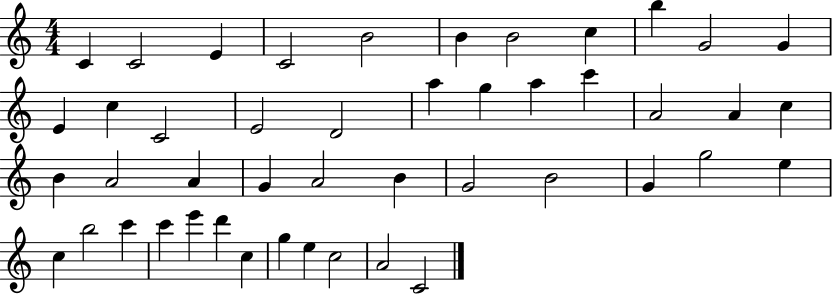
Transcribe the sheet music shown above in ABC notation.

X:1
T:
M:4/4
L:1/8
K:C
C2 C4 E2 | C4 B4 | B2 B4 c2 | b2 G4 G2 |
E2 c2 C4 | E4 D4 | a2 g2 a2 c'2 | A4 A2 c2 |
B2 A4 A2 | G2 A4 B2 | G4 B4 | G2 g4 e2 |
c2 b4 c'2 | c'2 e'2 d'2 c2 | g2 e2 c4 | A4 C4 |]